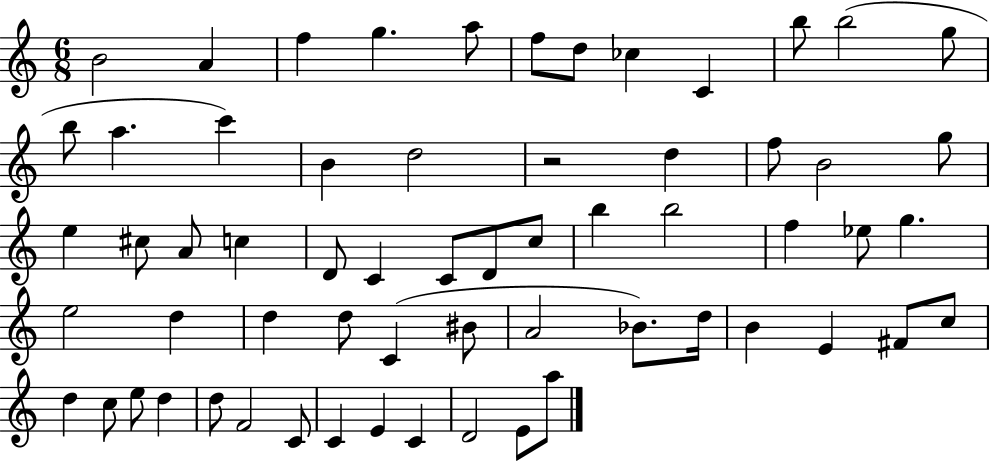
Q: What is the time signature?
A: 6/8